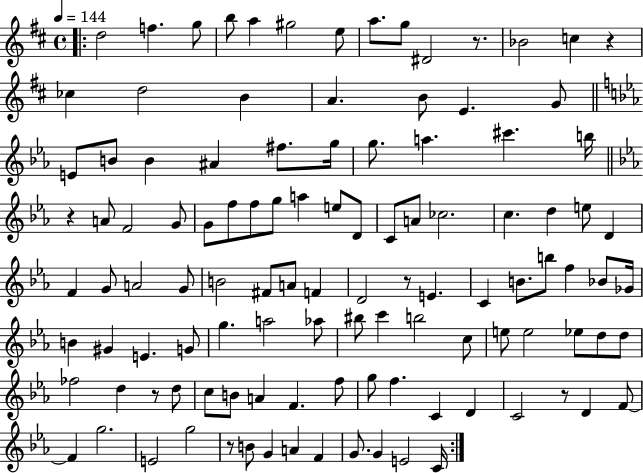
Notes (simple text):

D5/h F5/q. G5/e B5/e A5/q G#5/h E5/e A5/e. G5/e D#4/h R/e. Bb4/h C5/q R/q Cb5/q D5/h B4/q A4/q. B4/e E4/q. G4/e E4/e B4/e B4/q A#4/q F#5/e. G5/s G5/e. A5/q. C#6/q. B5/s R/q A4/e F4/h G4/e G4/e F5/e F5/e G5/e A5/q E5/e D4/e C4/e A4/e Cb5/h. C5/q. D5/q E5/e D4/q F4/q G4/e A4/h G4/e B4/h F#4/e A4/e F4/q D4/h R/e E4/q. C4/q B4/e. B5/e F5/q Bb4/e Gb4/s B4/q G#4/q E4/q. G4/e G5/q. A5/h Ab5/e B#5/e C6/q B5/h C5/e E5/e E5/h Eb5/e D5/e D5/e Fb5/h D5/q R/e D5/e C5/e B4/e A4/q F4/q. F5/e G5/e F5/q. C4/q D4/q C4/h R/e D4/q F4/e F4/q G5/h. E4/h G5/h R/e B4/e G4/q A4/q F4/q G4/e. G4/q E4/h C4/s